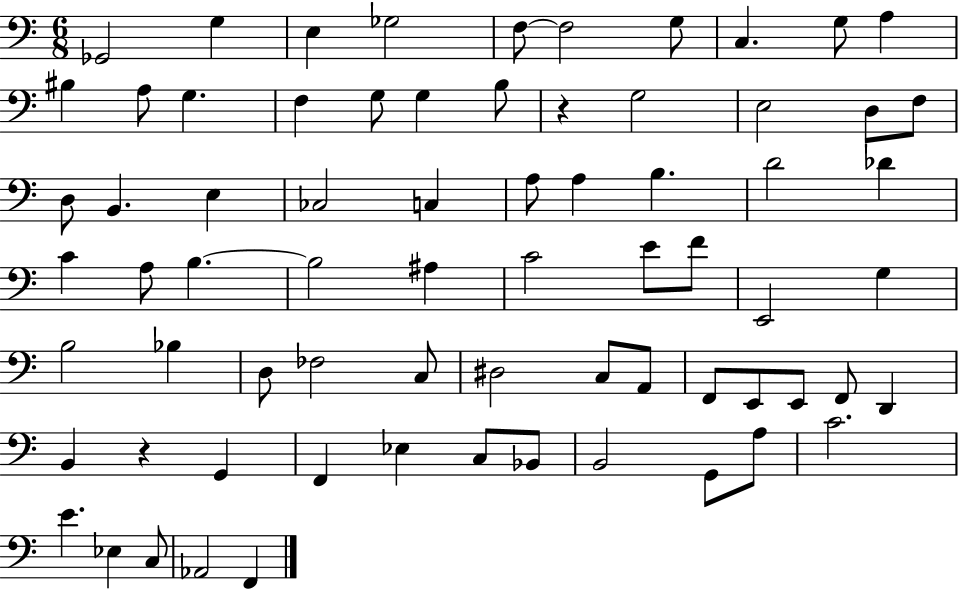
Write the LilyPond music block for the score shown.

{
  \clef bass
  \numericTimeSignature
  \time 6/8
  \key c \major
  ges,2 g4 | e4 ges2 | f8~ f2 g8 | c4. g8 a4 | \break bis4 a8 g4. | f4 g8 g4 b8 | r4 g2 | e2 d8 f8 | \break d8 b,4. e4 | ces2 c4 | a8 a4 b4. | d'2 des'4 | \break c'4 a8 b4.~ | b2 ais4 | c'2 e'8 f'8 | e,2 g4 | \break b2 bes4 | d8 fes2 c8 | dis2 c8 a,8 | f,8 e,8 e,8 f,8 d,4 | \break b,4 r4 g,4 | f,4 ees4 c8 bes,8 | b,2 g,8 a8 | c'2. | \break e'4. ees4 c8 | aes,2 f,4 | \bar "|."
}